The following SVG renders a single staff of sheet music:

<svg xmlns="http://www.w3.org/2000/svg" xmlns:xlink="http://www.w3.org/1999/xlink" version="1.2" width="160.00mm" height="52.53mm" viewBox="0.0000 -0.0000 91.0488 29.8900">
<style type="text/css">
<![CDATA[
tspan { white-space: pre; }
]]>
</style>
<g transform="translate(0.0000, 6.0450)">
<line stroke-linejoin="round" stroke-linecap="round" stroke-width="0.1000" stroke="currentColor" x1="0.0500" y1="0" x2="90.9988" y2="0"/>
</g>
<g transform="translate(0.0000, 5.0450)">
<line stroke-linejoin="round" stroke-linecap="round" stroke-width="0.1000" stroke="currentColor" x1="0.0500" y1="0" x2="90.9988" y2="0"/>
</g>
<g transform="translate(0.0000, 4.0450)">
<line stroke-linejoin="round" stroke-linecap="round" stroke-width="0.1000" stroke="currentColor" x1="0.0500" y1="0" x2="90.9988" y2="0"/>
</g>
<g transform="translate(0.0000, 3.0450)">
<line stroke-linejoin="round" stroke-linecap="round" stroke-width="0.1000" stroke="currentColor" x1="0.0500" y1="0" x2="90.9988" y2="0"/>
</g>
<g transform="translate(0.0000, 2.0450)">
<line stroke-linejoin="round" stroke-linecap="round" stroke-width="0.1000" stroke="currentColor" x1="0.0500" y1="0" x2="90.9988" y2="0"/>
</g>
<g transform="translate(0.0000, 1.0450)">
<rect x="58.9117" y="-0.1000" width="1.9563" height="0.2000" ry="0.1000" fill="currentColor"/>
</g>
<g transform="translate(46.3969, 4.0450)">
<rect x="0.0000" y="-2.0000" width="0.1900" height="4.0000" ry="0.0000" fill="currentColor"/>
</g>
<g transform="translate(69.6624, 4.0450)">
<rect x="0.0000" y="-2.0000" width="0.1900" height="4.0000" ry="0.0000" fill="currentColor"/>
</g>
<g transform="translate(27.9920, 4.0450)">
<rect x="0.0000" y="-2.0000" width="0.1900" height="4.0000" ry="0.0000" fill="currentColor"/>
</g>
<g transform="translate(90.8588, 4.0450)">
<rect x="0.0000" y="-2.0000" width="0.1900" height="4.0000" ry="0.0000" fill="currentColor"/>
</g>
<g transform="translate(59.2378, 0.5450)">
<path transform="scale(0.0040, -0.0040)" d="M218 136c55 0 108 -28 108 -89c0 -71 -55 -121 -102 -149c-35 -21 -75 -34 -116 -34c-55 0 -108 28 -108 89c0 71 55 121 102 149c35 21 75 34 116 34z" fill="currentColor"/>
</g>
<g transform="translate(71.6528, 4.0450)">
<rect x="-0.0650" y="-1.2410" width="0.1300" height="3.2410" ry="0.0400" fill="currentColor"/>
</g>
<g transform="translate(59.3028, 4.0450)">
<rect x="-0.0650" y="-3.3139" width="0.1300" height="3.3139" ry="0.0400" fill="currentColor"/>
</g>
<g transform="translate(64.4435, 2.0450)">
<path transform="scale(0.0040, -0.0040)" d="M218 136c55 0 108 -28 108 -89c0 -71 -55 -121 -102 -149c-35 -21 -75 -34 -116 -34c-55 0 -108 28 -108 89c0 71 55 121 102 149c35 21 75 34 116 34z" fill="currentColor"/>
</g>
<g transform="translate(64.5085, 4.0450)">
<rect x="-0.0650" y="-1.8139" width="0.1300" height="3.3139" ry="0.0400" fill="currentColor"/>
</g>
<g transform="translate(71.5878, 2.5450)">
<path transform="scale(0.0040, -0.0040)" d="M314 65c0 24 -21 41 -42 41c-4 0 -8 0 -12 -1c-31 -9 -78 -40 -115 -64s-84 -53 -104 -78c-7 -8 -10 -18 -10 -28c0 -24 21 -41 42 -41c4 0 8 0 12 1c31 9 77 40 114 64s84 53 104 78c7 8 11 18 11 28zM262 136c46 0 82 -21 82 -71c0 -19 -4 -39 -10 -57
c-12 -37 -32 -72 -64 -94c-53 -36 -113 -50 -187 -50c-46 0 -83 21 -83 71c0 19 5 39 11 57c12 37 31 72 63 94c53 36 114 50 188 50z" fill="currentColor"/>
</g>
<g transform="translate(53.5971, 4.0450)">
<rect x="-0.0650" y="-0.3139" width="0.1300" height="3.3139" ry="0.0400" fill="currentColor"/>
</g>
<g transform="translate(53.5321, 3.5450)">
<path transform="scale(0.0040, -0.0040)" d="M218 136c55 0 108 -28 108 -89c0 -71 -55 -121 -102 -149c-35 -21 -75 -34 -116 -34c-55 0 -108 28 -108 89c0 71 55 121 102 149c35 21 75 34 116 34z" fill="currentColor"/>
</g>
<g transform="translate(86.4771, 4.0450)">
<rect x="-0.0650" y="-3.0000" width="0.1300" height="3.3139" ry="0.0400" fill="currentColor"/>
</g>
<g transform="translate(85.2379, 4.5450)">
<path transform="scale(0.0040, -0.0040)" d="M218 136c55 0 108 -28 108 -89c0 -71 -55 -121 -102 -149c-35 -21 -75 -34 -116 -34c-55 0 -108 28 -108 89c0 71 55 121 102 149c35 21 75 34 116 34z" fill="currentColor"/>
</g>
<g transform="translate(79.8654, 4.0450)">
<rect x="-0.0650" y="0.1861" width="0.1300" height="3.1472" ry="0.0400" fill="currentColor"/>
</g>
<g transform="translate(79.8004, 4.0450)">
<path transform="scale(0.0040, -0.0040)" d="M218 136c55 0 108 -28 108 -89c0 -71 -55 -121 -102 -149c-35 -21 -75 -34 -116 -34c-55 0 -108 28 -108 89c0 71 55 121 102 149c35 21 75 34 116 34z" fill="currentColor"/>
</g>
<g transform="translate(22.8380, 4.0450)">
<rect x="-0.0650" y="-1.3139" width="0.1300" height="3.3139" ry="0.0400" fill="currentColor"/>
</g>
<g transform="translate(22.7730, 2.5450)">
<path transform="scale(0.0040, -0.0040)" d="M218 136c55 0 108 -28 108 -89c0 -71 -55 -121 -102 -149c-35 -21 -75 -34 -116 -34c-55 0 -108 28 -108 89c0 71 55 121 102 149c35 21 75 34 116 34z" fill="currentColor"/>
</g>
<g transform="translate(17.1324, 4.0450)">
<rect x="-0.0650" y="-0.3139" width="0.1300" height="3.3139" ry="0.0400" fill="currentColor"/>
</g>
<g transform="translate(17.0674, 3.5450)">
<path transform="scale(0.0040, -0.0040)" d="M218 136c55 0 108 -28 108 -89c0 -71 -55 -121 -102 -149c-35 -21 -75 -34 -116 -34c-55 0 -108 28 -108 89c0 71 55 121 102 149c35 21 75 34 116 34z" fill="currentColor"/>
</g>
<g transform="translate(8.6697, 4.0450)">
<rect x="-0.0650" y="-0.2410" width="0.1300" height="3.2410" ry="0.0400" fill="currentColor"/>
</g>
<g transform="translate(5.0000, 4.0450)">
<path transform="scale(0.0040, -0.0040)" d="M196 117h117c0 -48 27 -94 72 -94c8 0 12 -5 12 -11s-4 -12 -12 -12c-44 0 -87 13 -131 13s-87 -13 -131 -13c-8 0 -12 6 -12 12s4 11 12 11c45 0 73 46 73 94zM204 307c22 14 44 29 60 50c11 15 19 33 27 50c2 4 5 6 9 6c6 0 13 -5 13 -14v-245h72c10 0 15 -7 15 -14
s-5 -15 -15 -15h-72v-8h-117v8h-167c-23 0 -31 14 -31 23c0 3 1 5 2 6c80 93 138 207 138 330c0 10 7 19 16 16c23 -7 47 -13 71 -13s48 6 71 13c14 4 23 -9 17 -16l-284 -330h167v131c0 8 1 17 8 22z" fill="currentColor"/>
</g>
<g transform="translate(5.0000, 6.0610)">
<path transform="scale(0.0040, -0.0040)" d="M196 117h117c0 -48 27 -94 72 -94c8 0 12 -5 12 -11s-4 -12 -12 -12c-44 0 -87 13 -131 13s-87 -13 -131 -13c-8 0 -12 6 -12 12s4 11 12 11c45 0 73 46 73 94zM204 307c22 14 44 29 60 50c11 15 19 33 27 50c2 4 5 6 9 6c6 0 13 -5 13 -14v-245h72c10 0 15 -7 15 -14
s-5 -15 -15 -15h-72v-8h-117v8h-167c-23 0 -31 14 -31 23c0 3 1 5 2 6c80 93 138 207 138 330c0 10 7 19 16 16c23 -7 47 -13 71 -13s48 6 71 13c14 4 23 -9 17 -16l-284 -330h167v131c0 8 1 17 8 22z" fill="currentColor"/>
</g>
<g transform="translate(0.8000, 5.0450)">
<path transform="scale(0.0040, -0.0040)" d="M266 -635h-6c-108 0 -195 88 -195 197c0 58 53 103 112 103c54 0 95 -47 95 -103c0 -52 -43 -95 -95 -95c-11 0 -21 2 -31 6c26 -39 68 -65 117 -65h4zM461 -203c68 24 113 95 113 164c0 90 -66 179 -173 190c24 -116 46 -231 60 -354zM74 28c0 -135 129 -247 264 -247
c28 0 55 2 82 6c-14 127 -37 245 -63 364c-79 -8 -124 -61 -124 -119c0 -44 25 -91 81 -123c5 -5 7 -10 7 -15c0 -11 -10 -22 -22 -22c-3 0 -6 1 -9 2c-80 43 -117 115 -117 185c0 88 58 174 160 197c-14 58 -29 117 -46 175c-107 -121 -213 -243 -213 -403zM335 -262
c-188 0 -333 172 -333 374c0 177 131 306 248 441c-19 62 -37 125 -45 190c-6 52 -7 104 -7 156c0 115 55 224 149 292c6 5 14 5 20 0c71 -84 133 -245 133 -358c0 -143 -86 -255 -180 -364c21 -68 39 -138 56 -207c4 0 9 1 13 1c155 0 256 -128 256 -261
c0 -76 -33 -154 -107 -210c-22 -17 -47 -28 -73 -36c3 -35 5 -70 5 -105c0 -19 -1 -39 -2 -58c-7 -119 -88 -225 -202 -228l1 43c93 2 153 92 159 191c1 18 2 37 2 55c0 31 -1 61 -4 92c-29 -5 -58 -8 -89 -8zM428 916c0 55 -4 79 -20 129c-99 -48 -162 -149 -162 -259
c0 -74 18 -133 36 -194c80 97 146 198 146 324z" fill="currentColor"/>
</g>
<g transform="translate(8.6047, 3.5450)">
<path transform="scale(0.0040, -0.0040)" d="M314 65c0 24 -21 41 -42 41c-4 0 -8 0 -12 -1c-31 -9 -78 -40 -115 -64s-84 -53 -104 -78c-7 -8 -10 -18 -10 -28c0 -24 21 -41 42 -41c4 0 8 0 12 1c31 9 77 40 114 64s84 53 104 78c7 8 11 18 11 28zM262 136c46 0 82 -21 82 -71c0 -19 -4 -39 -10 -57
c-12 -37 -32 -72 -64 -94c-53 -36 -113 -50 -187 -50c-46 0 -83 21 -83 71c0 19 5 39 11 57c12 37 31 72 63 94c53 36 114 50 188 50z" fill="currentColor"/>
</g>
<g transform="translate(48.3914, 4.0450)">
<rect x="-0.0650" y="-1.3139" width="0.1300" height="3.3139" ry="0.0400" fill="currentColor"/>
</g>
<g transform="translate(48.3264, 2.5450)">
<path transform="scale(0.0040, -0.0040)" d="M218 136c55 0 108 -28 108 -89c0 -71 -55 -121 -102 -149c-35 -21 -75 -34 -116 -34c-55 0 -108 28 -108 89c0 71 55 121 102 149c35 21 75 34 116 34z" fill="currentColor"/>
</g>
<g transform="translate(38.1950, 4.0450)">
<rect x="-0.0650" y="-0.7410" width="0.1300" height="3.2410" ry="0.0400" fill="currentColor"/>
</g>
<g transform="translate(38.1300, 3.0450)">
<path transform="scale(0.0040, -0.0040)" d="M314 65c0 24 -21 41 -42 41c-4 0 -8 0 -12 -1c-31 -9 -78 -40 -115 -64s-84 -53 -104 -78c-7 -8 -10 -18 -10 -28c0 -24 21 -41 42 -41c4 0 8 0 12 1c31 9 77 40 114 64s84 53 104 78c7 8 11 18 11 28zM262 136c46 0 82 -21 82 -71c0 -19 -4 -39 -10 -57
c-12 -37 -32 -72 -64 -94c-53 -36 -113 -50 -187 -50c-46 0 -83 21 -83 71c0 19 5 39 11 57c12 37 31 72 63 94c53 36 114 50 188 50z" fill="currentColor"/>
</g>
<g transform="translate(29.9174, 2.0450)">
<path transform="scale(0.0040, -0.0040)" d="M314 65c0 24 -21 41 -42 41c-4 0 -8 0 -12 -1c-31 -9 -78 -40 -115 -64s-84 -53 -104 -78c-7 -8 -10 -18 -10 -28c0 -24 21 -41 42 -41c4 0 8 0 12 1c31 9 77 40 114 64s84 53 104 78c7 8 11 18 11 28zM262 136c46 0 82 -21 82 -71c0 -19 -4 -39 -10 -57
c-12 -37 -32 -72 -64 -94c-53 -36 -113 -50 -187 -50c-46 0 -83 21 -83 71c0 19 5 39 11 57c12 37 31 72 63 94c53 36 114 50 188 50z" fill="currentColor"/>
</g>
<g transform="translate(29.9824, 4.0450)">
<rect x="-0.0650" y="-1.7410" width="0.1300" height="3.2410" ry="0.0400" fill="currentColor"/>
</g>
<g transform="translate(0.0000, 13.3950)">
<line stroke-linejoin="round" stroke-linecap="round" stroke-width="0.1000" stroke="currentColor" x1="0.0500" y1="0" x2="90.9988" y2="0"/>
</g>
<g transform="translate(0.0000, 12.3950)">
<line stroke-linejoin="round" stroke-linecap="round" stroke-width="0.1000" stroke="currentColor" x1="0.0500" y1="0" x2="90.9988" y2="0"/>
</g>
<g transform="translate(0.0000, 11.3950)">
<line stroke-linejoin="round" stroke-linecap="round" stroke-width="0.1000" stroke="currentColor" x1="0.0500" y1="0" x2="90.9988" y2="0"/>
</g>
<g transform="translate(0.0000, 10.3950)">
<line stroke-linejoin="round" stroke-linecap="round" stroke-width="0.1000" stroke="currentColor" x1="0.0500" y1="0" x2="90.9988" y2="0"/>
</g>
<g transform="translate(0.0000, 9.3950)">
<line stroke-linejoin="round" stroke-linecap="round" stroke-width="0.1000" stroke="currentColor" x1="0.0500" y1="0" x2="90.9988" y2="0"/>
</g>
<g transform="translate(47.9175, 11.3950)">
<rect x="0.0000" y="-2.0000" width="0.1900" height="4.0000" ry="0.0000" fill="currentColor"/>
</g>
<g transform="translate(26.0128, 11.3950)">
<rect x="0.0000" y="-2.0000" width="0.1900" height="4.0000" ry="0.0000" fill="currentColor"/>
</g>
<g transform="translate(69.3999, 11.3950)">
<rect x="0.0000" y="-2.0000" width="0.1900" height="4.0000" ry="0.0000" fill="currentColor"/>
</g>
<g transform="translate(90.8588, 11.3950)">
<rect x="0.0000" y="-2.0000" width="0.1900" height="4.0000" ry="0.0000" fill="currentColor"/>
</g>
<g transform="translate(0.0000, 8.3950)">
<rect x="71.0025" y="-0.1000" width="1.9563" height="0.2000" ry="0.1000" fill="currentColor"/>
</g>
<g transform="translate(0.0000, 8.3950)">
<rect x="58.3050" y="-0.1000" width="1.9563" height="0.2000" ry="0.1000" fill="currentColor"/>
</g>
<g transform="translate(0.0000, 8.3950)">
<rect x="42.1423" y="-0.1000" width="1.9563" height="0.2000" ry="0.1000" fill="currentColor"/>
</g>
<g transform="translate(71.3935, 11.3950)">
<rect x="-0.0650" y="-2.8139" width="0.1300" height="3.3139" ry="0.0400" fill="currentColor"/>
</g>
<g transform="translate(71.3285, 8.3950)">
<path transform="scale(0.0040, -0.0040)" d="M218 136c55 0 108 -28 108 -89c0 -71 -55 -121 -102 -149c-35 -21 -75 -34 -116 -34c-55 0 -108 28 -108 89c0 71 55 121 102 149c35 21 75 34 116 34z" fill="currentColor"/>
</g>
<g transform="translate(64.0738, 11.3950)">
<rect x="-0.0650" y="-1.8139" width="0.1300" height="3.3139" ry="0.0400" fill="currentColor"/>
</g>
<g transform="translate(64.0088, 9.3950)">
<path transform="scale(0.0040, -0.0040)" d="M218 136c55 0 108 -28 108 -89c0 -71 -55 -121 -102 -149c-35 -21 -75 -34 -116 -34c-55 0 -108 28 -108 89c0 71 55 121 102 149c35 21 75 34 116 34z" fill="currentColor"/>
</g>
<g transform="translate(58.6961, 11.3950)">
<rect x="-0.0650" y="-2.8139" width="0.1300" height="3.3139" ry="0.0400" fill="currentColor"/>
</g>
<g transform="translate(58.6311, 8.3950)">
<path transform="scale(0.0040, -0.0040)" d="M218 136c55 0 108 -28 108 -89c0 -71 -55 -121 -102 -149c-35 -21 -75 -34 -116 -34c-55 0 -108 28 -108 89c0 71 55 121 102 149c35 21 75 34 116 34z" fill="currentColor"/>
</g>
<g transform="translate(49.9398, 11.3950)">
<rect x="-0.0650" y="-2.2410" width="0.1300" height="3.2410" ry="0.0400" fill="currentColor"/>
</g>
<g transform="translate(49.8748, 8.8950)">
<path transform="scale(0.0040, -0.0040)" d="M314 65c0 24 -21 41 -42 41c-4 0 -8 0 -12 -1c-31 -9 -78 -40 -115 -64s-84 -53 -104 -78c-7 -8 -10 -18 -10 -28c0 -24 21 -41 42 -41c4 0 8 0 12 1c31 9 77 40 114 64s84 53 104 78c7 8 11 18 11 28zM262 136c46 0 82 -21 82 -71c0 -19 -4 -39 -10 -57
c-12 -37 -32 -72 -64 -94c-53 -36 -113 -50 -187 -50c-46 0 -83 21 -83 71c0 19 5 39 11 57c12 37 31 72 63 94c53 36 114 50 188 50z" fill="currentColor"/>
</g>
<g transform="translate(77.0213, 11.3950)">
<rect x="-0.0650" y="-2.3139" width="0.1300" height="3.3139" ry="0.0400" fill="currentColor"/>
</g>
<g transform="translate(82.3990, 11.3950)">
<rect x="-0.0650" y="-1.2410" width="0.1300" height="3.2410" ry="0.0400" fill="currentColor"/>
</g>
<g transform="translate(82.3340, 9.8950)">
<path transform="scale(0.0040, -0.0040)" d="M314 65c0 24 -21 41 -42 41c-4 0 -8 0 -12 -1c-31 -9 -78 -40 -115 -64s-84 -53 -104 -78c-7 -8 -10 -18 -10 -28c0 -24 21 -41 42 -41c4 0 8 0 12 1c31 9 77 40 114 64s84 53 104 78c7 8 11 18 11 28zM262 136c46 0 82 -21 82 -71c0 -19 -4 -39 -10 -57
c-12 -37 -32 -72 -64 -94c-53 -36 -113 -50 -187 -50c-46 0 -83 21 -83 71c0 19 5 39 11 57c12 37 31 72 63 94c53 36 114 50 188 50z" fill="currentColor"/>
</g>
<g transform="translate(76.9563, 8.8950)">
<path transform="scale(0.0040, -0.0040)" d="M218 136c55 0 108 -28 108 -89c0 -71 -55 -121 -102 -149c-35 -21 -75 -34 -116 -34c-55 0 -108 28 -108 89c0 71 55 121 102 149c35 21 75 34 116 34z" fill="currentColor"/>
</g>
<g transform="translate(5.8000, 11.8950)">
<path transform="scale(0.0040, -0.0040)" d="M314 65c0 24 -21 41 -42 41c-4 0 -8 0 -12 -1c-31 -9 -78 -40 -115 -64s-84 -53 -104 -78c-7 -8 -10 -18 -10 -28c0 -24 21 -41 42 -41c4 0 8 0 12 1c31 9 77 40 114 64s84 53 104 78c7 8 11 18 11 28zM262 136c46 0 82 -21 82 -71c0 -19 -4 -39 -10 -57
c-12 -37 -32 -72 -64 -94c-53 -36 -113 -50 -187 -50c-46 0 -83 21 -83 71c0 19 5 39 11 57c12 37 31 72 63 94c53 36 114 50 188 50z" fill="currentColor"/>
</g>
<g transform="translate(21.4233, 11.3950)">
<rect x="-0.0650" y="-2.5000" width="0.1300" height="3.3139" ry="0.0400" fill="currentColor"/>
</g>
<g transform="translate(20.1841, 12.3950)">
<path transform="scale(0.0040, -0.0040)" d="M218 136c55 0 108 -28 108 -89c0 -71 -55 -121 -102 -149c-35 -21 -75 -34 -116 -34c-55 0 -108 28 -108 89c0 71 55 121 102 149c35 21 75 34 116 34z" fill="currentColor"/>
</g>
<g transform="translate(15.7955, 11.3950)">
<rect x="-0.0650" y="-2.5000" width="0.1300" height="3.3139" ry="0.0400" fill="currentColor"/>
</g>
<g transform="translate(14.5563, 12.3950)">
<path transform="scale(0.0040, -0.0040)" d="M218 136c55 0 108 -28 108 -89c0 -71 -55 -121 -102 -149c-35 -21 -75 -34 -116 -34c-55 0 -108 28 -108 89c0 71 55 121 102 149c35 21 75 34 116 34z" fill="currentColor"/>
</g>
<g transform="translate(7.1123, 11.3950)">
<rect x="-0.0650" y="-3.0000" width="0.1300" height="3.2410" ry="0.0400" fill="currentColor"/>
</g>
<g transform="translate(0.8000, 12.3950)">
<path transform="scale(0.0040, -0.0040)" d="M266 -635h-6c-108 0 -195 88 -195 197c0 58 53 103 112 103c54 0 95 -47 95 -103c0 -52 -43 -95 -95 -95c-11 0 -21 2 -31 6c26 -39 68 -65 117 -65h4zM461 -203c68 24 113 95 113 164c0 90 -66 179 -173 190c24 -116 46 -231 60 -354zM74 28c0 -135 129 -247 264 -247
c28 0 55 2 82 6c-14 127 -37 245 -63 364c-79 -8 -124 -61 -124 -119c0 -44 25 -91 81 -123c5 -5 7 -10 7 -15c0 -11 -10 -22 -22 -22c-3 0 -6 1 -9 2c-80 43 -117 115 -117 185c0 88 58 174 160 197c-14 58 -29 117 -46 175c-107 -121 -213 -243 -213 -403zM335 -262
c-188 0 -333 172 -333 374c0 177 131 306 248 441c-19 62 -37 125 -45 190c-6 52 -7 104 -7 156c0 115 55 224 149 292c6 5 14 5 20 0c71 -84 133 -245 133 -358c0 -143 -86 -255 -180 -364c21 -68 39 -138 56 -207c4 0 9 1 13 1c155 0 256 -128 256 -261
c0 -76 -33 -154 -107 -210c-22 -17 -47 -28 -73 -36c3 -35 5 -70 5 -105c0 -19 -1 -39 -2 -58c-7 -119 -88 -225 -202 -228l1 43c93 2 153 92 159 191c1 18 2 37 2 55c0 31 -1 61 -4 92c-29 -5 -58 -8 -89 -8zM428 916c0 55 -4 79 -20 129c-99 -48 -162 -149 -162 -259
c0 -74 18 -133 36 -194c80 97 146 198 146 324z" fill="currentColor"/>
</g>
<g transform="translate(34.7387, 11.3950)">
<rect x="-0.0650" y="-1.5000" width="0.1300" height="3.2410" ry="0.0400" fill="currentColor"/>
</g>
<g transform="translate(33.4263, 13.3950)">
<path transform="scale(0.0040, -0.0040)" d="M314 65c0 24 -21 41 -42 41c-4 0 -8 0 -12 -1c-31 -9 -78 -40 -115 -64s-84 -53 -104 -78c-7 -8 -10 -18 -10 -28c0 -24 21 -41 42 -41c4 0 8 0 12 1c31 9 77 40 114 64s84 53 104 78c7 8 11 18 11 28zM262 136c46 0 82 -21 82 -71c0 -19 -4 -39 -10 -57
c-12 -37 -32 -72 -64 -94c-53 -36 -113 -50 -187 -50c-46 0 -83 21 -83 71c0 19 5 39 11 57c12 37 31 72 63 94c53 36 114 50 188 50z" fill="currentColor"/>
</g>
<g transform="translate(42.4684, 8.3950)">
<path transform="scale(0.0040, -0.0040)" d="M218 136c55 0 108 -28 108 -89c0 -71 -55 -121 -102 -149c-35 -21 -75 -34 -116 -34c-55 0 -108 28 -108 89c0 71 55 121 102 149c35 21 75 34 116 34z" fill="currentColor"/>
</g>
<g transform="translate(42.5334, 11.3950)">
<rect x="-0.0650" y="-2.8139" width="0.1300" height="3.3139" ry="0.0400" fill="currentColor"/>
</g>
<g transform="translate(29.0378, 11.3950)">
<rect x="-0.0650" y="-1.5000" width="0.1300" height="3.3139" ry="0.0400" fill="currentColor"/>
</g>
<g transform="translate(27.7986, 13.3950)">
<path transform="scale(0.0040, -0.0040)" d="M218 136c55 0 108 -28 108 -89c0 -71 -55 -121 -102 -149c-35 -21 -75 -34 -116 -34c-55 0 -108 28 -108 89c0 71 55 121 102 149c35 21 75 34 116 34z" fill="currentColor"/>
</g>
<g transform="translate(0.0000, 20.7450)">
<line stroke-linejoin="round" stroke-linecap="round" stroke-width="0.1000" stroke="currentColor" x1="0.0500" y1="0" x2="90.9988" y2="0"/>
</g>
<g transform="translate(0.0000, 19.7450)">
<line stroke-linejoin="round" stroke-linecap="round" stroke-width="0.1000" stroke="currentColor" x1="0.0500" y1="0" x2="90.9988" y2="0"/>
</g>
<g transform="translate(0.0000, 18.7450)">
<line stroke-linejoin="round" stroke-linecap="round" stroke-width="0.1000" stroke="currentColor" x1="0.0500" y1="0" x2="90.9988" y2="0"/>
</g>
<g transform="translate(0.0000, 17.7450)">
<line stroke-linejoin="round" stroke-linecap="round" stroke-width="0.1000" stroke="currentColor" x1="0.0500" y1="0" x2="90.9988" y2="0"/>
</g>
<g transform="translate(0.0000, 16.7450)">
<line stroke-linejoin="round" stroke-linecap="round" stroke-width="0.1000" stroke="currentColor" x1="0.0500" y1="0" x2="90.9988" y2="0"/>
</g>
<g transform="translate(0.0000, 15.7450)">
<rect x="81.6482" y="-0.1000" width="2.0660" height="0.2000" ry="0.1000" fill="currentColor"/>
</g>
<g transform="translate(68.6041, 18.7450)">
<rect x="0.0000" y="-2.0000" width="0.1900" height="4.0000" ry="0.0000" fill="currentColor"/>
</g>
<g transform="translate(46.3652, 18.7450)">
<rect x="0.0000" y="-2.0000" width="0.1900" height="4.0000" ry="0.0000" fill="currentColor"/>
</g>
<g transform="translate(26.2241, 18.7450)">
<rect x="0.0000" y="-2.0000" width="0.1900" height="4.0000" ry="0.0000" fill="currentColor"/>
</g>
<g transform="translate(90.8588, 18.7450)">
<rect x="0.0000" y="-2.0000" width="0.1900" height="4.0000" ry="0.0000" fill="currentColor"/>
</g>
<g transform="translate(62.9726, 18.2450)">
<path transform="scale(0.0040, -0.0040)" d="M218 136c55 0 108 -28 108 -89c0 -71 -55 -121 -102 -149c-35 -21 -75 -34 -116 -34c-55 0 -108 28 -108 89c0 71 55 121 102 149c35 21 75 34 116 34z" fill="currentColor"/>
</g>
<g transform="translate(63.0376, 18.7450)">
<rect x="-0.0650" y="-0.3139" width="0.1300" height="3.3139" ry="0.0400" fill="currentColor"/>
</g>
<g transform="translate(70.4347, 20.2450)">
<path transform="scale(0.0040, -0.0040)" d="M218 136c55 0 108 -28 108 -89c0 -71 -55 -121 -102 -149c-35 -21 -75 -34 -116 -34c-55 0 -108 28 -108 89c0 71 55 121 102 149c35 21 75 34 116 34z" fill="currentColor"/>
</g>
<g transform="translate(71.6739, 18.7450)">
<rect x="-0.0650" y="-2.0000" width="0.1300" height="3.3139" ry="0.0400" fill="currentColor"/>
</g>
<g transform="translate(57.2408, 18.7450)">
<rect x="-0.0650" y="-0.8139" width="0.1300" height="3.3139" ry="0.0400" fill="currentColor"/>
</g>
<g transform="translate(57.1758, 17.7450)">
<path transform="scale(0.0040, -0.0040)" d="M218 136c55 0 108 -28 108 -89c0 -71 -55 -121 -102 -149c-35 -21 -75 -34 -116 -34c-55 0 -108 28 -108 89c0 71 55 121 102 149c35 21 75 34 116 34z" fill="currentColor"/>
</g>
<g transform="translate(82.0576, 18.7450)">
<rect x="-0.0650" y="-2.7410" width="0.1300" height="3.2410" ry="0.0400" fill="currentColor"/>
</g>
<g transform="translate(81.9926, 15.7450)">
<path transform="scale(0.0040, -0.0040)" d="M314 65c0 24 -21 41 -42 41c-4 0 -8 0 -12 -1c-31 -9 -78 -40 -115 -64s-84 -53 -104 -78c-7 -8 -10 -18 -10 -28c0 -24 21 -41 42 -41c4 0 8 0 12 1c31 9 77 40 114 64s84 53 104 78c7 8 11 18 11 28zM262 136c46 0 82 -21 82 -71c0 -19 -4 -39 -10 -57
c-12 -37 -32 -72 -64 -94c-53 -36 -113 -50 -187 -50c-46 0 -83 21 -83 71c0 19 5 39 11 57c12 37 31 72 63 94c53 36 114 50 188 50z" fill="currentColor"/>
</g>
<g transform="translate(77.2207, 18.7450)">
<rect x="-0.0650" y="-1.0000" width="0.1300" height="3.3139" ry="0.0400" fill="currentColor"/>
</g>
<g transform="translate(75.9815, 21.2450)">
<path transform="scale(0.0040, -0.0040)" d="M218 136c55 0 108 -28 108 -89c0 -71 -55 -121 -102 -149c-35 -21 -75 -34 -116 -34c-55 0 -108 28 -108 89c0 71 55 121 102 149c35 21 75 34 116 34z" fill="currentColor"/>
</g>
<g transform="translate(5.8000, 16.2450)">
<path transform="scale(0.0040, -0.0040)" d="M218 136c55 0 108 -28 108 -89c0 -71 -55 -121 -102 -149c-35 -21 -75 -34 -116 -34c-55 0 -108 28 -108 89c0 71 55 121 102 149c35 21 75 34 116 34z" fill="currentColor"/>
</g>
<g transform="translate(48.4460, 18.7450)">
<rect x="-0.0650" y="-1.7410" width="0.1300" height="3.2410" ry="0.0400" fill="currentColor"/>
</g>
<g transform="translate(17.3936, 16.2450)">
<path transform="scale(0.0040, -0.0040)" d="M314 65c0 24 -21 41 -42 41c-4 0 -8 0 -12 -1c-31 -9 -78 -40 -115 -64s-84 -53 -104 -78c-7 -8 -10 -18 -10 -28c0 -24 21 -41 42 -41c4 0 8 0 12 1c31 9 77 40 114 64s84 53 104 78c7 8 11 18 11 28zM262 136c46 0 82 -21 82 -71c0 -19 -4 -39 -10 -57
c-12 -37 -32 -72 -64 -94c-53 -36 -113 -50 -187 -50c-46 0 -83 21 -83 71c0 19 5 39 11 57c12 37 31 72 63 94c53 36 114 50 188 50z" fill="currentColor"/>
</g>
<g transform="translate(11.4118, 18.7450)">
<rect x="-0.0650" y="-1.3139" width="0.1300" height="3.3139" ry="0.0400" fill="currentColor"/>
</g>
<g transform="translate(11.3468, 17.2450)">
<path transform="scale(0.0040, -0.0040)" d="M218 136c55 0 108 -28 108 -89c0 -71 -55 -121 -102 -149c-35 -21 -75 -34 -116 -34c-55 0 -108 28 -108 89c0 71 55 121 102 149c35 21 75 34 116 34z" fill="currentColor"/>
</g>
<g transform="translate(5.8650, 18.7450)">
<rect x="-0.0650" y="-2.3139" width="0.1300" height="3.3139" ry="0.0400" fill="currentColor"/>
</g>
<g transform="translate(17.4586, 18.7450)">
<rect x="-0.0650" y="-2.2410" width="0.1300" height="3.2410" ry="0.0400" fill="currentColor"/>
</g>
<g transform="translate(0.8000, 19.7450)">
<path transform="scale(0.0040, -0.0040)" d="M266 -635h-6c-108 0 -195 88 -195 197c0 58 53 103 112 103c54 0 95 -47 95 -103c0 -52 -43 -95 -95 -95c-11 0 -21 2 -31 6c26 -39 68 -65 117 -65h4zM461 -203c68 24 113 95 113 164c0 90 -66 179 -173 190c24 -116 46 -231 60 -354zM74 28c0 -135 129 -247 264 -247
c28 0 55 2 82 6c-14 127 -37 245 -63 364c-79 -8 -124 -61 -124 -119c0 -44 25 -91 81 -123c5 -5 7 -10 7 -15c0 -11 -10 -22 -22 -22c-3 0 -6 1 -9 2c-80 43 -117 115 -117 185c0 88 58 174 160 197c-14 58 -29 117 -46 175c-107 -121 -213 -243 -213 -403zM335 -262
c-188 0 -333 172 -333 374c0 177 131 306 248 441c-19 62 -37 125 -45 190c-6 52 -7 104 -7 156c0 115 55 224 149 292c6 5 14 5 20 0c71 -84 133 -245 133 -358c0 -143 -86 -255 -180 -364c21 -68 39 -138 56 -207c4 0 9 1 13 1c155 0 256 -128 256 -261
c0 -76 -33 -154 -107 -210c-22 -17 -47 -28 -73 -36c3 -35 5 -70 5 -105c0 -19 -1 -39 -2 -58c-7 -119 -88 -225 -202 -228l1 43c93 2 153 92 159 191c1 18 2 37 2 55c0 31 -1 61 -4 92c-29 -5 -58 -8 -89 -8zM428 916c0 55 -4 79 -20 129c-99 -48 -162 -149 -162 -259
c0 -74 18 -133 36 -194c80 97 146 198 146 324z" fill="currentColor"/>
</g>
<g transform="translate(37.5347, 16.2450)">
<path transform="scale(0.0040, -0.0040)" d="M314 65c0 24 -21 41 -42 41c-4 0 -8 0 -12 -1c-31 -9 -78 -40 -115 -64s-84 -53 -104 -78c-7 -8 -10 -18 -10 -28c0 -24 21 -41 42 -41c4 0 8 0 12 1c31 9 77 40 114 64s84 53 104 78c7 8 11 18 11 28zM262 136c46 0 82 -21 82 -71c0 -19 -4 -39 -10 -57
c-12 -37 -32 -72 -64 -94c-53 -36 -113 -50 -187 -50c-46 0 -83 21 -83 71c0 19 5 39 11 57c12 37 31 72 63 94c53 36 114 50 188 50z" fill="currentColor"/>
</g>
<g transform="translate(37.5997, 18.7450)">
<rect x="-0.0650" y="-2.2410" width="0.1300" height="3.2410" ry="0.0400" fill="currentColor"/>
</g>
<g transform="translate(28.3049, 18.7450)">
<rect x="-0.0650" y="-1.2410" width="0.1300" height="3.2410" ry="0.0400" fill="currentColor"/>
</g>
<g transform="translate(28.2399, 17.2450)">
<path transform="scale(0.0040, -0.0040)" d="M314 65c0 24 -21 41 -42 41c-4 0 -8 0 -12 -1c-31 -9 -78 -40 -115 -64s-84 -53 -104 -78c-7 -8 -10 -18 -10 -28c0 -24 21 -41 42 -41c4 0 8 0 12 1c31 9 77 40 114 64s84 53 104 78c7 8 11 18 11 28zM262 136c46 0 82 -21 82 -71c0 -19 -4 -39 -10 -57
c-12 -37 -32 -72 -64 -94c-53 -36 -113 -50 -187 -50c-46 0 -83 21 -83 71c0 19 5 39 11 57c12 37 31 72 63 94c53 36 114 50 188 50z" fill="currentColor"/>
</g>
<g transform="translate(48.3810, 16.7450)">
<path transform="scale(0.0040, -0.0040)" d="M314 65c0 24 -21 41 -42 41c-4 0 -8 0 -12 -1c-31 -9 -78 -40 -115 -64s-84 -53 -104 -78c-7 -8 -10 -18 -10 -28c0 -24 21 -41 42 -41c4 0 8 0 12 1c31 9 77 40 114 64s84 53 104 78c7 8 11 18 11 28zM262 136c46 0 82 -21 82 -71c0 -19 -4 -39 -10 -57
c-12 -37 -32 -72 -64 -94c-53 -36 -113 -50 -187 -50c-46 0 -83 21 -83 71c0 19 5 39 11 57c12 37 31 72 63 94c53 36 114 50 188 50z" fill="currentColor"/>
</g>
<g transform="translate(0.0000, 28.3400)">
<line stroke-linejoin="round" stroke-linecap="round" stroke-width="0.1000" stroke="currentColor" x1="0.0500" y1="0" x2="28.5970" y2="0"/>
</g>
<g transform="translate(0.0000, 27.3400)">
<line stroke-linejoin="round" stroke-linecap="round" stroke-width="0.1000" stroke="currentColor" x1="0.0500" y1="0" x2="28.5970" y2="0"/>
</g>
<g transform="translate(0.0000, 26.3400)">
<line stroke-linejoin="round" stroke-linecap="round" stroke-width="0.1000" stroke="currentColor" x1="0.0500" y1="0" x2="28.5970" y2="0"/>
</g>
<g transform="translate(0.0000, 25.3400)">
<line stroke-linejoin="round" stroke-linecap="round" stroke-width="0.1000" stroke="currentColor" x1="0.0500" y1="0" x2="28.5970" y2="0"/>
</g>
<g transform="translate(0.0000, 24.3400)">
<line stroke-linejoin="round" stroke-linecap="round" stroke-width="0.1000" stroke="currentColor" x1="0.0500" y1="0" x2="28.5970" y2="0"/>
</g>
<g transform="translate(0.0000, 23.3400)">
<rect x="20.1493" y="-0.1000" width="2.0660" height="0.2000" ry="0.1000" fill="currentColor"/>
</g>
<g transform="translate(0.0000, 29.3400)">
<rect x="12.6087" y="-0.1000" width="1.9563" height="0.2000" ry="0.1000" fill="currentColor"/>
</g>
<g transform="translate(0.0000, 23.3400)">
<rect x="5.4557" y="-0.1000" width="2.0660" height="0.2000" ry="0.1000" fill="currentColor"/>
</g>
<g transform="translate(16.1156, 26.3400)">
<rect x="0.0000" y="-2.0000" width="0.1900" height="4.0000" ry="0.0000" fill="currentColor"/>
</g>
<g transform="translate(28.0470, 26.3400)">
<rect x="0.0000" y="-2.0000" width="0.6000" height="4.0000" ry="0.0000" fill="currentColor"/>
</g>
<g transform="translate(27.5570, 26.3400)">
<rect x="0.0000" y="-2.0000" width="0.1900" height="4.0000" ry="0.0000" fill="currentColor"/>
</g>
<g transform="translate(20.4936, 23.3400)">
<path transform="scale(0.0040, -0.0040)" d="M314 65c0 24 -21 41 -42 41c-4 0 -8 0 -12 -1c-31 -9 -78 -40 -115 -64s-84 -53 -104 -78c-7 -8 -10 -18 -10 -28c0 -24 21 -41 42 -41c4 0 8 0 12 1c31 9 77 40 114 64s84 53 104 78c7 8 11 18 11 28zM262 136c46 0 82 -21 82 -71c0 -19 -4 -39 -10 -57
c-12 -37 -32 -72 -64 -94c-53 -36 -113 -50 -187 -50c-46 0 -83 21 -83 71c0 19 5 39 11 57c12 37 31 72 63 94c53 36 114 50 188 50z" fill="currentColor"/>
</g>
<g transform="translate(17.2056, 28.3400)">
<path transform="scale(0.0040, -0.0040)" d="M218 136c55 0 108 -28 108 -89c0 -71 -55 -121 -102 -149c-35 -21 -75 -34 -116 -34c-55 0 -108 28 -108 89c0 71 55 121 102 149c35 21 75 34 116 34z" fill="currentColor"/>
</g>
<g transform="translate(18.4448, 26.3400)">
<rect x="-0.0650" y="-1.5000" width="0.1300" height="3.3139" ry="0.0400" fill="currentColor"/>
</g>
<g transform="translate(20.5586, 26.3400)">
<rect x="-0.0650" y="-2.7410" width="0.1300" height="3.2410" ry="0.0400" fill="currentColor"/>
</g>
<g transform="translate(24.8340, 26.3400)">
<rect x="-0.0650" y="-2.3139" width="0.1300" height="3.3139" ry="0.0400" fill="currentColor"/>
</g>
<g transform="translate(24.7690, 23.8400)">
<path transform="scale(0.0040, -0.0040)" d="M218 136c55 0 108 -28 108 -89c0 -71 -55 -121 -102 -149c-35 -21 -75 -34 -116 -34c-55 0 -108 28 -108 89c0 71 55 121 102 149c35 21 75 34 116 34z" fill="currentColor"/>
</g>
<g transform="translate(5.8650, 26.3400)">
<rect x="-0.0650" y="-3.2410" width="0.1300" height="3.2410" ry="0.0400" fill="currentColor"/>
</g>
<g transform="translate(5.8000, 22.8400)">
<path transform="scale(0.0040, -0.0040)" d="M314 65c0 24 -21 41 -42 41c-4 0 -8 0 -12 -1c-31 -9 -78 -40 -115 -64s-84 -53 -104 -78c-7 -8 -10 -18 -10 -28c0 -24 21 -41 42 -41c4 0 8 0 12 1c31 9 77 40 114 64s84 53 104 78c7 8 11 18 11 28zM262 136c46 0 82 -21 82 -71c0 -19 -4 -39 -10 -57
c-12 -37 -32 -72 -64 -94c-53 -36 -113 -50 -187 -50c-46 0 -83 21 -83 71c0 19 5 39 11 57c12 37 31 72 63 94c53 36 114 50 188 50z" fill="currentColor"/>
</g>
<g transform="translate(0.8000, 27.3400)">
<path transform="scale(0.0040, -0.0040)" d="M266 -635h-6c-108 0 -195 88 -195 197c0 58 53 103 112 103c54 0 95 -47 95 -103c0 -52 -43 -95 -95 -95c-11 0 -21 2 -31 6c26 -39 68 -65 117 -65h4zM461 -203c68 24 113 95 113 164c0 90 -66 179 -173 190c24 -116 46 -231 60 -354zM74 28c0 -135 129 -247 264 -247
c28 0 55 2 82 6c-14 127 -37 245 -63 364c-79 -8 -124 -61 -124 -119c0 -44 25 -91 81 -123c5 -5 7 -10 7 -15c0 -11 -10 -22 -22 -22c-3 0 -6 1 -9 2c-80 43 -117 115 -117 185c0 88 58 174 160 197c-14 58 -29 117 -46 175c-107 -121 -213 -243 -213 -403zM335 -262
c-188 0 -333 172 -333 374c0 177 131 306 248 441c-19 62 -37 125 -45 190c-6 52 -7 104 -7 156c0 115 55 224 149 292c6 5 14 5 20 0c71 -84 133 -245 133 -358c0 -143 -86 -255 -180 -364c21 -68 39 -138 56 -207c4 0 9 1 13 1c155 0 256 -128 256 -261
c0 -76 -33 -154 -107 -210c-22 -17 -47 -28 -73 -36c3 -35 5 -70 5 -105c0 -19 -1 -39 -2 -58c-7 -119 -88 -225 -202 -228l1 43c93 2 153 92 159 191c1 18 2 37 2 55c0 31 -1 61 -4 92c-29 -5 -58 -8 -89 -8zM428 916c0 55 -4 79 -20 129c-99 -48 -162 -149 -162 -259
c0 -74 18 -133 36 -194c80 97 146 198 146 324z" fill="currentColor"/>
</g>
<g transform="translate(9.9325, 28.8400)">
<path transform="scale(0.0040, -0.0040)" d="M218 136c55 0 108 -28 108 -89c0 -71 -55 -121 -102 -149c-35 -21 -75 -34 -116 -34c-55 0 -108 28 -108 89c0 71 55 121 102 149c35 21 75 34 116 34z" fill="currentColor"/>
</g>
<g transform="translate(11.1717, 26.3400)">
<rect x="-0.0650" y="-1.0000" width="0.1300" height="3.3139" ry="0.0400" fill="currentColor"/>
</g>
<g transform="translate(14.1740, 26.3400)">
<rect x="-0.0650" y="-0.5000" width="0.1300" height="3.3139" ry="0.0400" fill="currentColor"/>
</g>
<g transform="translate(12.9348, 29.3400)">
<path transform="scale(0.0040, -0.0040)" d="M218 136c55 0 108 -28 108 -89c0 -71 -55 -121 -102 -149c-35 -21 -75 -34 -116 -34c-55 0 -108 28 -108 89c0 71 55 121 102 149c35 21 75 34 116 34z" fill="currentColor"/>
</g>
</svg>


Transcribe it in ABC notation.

X:1
T:
M:4/4
L:1/8
K:C
c4 c2 e2 | f4 d4 | e2 c2 b2 f2 | e4 B2 A2 |
A4 G2 G2 | E2 E4 a2 | g4 a2 f2 | a2 g2 e4 |
g2 e2 g4 | e4 g4 | f4 d2 c2 | F2 D2 a4 |
b4 D2 C2 | E2 a4 g2 |]